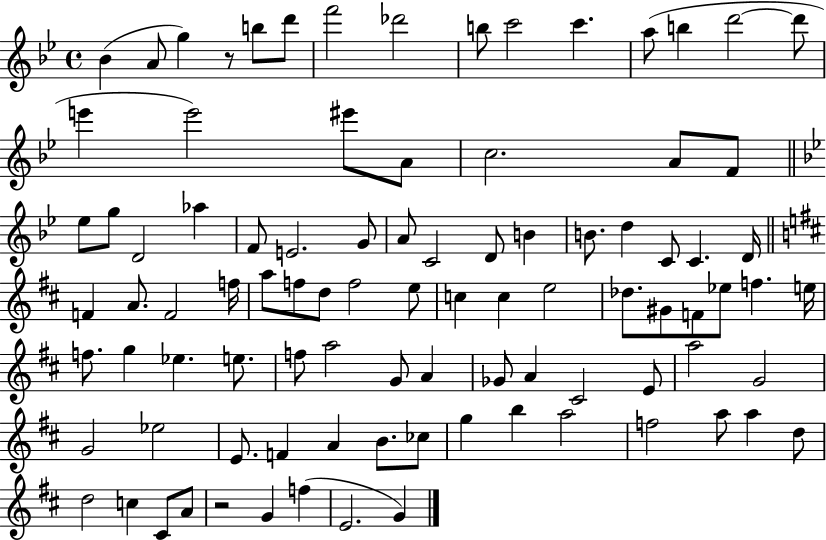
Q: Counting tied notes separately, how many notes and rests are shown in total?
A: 93